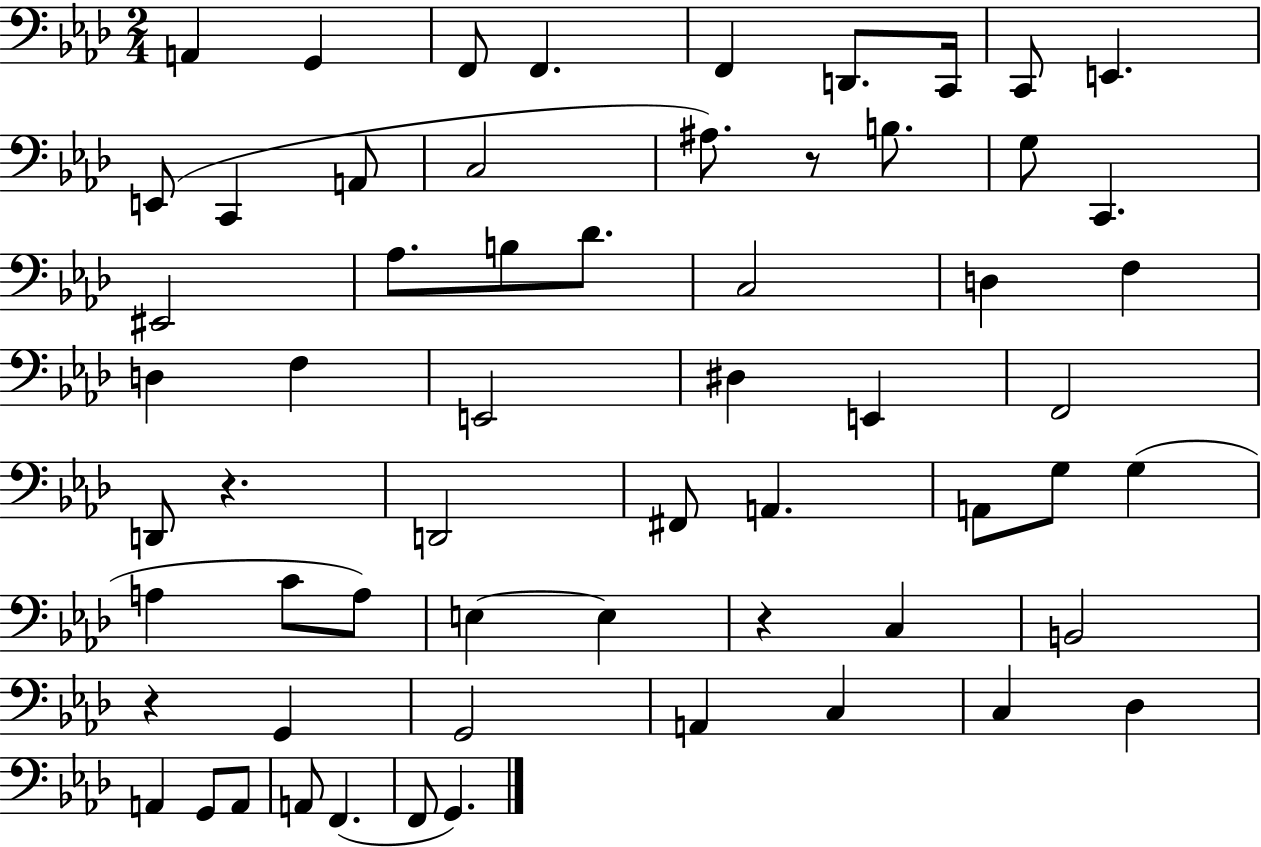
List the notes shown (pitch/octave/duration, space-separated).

A2/q G2/q F2/e F2/q. F2/q D2/e. C2/s C2/e E2/q. E2/e C2/q A2/e C3/h A#3/e. R/e B3/e. G3/e C2/q. E#2/h Ab3/e. B3/e Db4/e. C3/h D3/q F3/q D3/q F3/q E2/h D#3/q E2/q F2/h D2/e R/q. D2/h F#2/e A2/q. A2/e G3/e G3/q A3/q C4/e A3/e E3/q E3/q R/q C3/q B2/h R/q G2/q G2/h A2/q C3/q C3/q Db3/q A2/q G2/e A2/e A2/e F2/q. F2/e G2/q.